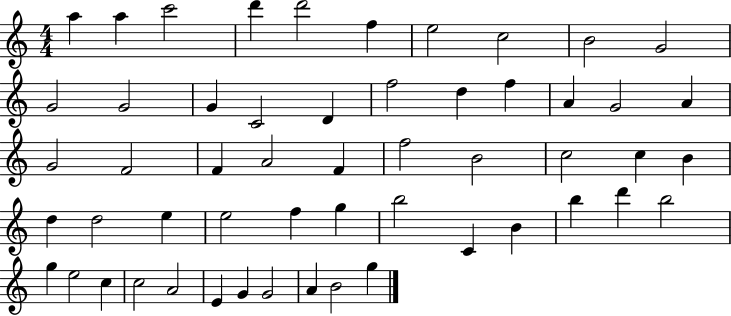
{
  \clef treble
  \numericTimeSignature
  \time 4/4
  \key c \major
  a''4 a''4 c'''2 | d'''4 d'''2 f''4 | e''2 c''2 | b'2 g'2 | \break g'2 g'2 | g'4 c'2 d'4 | f''2 d''4 f''4 | a'4 g'2 a'4 | \break g'2 f'2 | f'4 a'2 f'4 | f''2 b'2 | c''2 c''4 b'4 | \break d''4 d''2 e''4 | e''2 f''4 g''4 | b''2 c'4 b'4 | b''4 d'''4 b''2 | \break g''4 e''2 c''4 | c''2 a'2 | e'4 g'4 g'2 | a'4 b'2 g''4 | \break \bar "|."
}